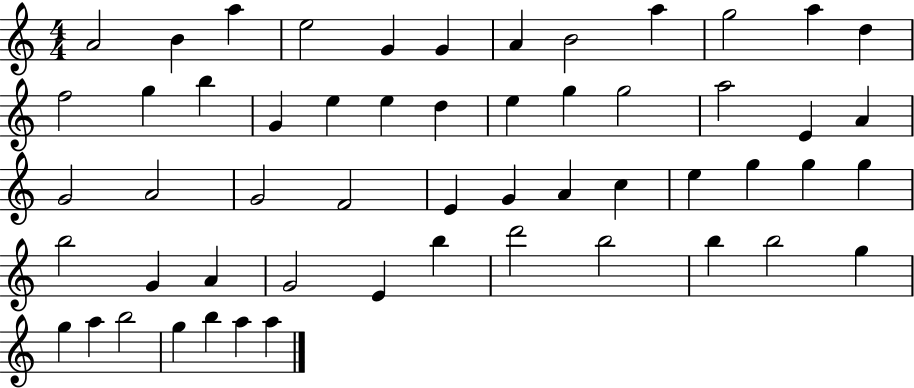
{
  \clef treble
  \numericTimeSignature
  \time 4/4
  \key c \major
  a'2 b'4 a''4 | e''2 g'4 g'4 | a'4 b'2 a''4 | g''2 a''4 d''4 | \break f''2 g''4 b''4 | g'4 e''4 e''4 d''4 | e''4 g''4 g''2 | a''2 e'4 a'4 | \break g'2 a'2 | g'2 f'2 | e'4 g'4 a'4 c''4 | e''4 g''4 g''4 g''4 | \break b''2 g'4 a'4 | g'2 e'4 b''4 | d'''2 b''2 | b''4 b''2 g''4 | \break g''4 a''4 b''2 | g''4 b''4 a''4 a''4 | \bar "|."
}